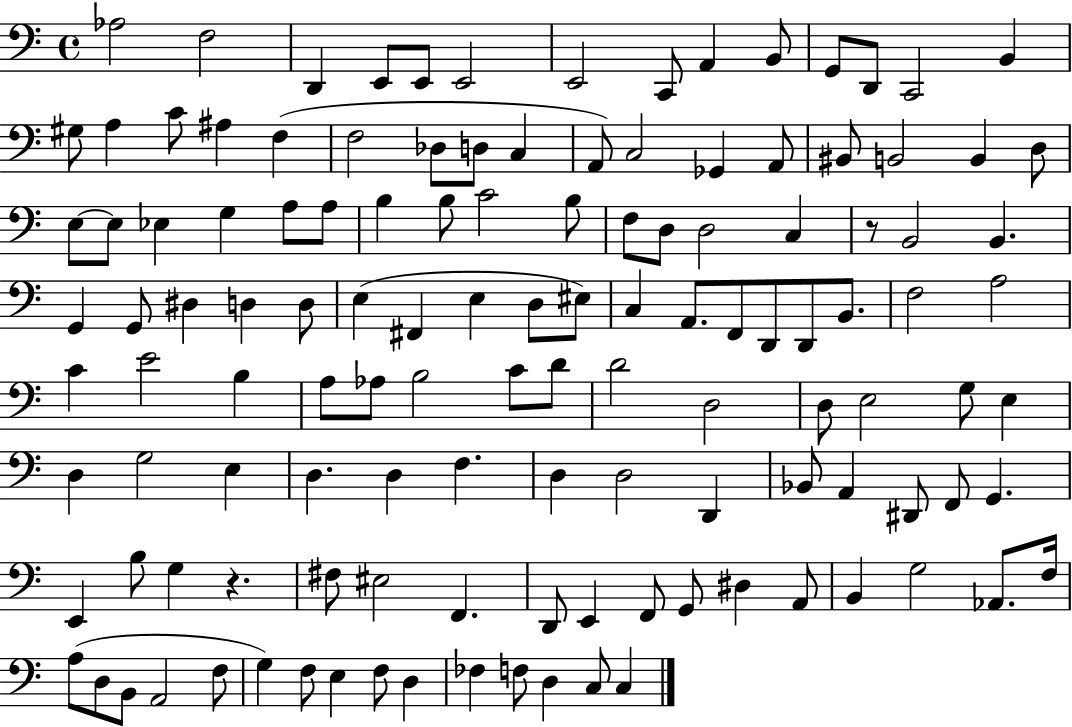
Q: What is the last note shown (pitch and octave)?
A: C3